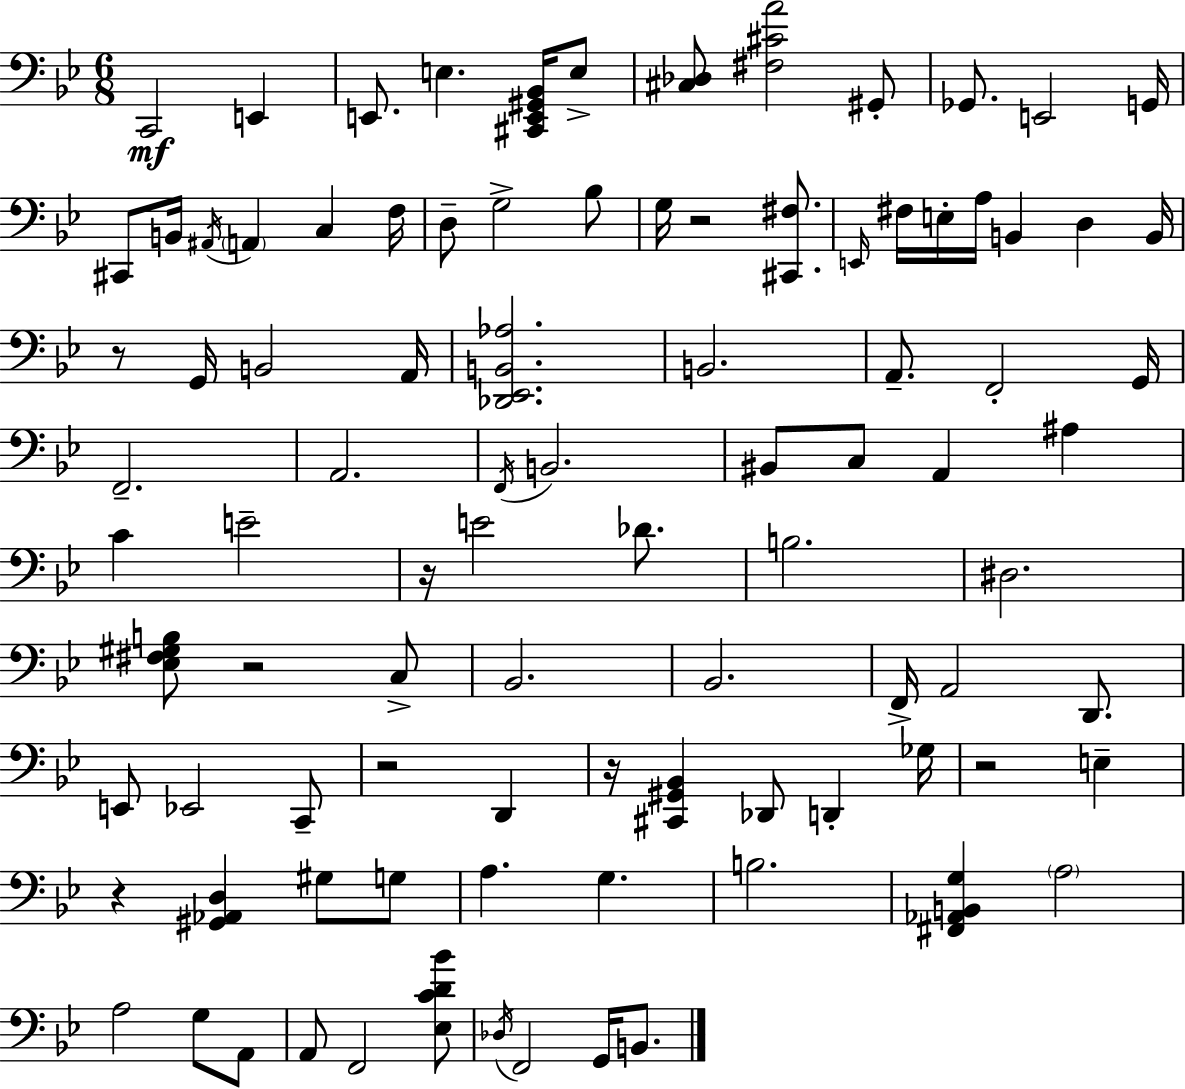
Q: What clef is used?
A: bass